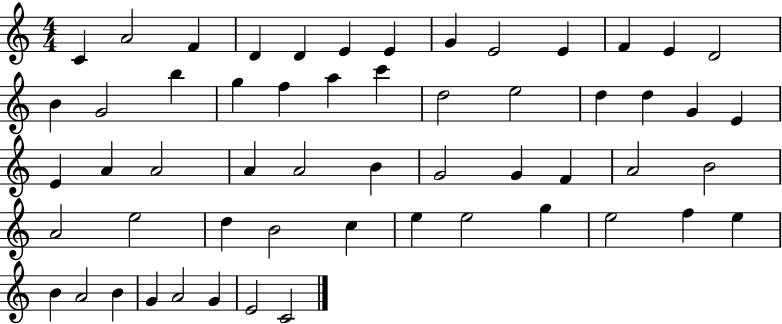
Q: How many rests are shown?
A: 0